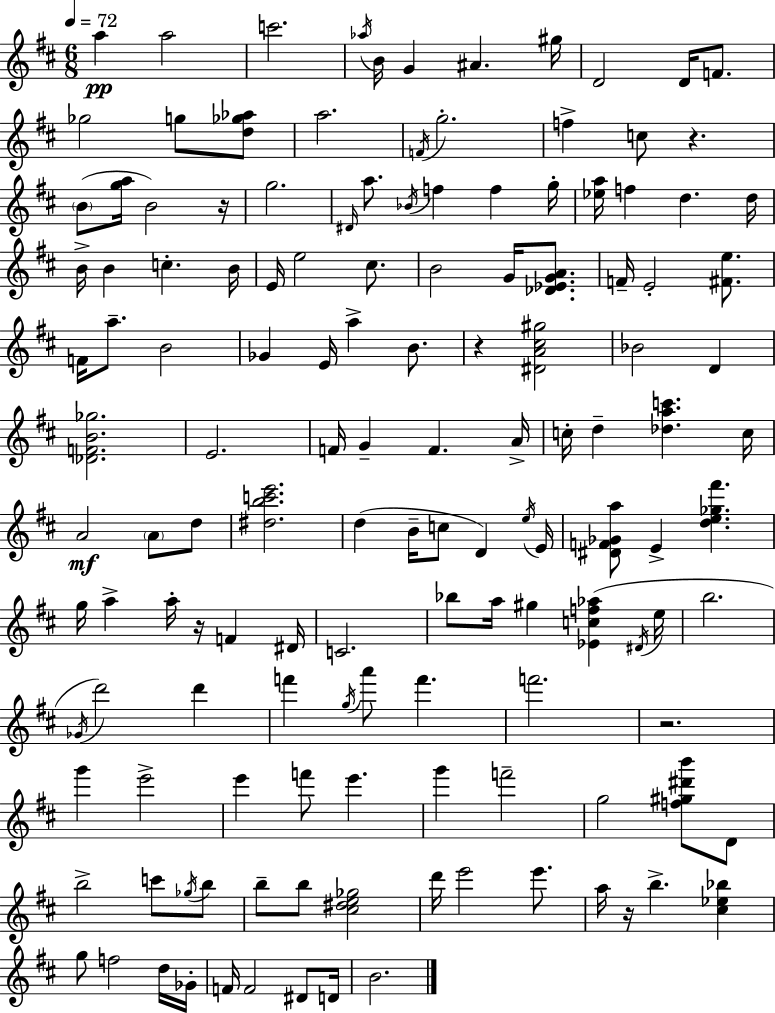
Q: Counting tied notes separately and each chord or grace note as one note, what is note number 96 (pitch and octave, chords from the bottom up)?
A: F6